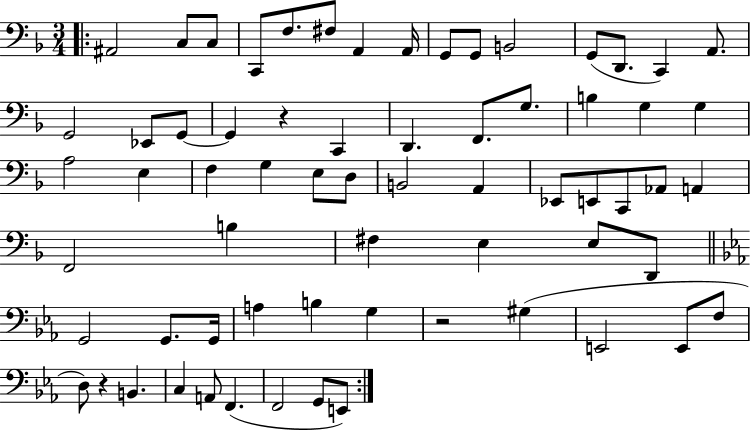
{
  \clef bass
  \numericTimeSignature
  \time 3/4
  \key f \major
  \repeat volta 2 { \bar ".|:" ais,2 c8 c8 | c,8 f8. fis8 a,4 a,16 | g,8 g,8 b,2 | g,8( d,8. c,4) a,8. | \break g,2 ees,8 g,8~ | g,4 r4 c,4 | d,4. f,8. g8. | b4 g4 g4 | \break a2 e4 | f4 g4 e8 d8 | b,2 a,4 | ees,8 e,8 c,8 aes,8 a,4 | \break f,2 b4 | fis4 e4 e8 d,8 | \bar "||" \break \key c \minor g,2 g,8. g,16 | a4 b4 g4 | r2 gis4( | e,2 e,8 f8 | \break d8) r4 b,4. | c4 a,8 f,4.( | f,2 g,8 e,8) | }
}